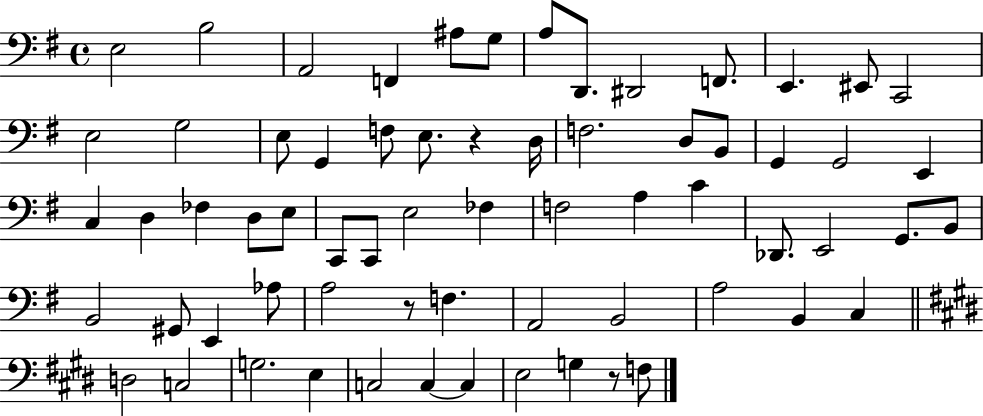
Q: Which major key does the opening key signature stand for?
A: G major